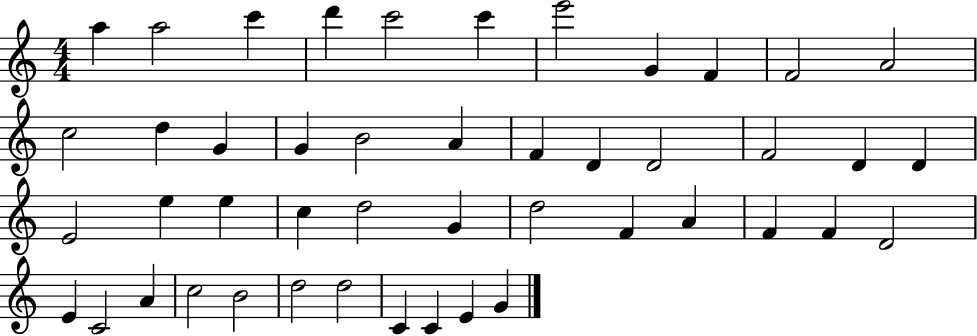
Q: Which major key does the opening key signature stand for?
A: C major